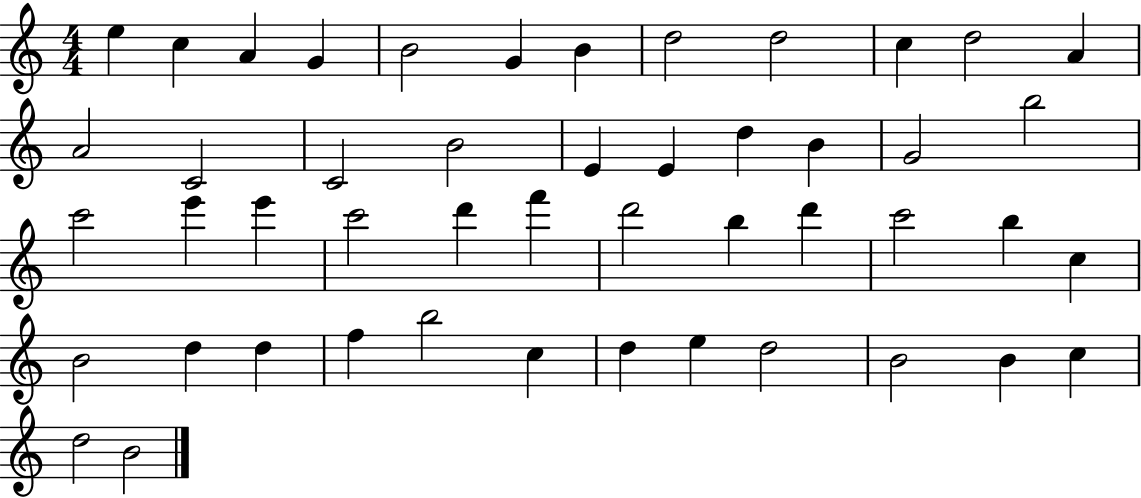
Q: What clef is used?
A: treble